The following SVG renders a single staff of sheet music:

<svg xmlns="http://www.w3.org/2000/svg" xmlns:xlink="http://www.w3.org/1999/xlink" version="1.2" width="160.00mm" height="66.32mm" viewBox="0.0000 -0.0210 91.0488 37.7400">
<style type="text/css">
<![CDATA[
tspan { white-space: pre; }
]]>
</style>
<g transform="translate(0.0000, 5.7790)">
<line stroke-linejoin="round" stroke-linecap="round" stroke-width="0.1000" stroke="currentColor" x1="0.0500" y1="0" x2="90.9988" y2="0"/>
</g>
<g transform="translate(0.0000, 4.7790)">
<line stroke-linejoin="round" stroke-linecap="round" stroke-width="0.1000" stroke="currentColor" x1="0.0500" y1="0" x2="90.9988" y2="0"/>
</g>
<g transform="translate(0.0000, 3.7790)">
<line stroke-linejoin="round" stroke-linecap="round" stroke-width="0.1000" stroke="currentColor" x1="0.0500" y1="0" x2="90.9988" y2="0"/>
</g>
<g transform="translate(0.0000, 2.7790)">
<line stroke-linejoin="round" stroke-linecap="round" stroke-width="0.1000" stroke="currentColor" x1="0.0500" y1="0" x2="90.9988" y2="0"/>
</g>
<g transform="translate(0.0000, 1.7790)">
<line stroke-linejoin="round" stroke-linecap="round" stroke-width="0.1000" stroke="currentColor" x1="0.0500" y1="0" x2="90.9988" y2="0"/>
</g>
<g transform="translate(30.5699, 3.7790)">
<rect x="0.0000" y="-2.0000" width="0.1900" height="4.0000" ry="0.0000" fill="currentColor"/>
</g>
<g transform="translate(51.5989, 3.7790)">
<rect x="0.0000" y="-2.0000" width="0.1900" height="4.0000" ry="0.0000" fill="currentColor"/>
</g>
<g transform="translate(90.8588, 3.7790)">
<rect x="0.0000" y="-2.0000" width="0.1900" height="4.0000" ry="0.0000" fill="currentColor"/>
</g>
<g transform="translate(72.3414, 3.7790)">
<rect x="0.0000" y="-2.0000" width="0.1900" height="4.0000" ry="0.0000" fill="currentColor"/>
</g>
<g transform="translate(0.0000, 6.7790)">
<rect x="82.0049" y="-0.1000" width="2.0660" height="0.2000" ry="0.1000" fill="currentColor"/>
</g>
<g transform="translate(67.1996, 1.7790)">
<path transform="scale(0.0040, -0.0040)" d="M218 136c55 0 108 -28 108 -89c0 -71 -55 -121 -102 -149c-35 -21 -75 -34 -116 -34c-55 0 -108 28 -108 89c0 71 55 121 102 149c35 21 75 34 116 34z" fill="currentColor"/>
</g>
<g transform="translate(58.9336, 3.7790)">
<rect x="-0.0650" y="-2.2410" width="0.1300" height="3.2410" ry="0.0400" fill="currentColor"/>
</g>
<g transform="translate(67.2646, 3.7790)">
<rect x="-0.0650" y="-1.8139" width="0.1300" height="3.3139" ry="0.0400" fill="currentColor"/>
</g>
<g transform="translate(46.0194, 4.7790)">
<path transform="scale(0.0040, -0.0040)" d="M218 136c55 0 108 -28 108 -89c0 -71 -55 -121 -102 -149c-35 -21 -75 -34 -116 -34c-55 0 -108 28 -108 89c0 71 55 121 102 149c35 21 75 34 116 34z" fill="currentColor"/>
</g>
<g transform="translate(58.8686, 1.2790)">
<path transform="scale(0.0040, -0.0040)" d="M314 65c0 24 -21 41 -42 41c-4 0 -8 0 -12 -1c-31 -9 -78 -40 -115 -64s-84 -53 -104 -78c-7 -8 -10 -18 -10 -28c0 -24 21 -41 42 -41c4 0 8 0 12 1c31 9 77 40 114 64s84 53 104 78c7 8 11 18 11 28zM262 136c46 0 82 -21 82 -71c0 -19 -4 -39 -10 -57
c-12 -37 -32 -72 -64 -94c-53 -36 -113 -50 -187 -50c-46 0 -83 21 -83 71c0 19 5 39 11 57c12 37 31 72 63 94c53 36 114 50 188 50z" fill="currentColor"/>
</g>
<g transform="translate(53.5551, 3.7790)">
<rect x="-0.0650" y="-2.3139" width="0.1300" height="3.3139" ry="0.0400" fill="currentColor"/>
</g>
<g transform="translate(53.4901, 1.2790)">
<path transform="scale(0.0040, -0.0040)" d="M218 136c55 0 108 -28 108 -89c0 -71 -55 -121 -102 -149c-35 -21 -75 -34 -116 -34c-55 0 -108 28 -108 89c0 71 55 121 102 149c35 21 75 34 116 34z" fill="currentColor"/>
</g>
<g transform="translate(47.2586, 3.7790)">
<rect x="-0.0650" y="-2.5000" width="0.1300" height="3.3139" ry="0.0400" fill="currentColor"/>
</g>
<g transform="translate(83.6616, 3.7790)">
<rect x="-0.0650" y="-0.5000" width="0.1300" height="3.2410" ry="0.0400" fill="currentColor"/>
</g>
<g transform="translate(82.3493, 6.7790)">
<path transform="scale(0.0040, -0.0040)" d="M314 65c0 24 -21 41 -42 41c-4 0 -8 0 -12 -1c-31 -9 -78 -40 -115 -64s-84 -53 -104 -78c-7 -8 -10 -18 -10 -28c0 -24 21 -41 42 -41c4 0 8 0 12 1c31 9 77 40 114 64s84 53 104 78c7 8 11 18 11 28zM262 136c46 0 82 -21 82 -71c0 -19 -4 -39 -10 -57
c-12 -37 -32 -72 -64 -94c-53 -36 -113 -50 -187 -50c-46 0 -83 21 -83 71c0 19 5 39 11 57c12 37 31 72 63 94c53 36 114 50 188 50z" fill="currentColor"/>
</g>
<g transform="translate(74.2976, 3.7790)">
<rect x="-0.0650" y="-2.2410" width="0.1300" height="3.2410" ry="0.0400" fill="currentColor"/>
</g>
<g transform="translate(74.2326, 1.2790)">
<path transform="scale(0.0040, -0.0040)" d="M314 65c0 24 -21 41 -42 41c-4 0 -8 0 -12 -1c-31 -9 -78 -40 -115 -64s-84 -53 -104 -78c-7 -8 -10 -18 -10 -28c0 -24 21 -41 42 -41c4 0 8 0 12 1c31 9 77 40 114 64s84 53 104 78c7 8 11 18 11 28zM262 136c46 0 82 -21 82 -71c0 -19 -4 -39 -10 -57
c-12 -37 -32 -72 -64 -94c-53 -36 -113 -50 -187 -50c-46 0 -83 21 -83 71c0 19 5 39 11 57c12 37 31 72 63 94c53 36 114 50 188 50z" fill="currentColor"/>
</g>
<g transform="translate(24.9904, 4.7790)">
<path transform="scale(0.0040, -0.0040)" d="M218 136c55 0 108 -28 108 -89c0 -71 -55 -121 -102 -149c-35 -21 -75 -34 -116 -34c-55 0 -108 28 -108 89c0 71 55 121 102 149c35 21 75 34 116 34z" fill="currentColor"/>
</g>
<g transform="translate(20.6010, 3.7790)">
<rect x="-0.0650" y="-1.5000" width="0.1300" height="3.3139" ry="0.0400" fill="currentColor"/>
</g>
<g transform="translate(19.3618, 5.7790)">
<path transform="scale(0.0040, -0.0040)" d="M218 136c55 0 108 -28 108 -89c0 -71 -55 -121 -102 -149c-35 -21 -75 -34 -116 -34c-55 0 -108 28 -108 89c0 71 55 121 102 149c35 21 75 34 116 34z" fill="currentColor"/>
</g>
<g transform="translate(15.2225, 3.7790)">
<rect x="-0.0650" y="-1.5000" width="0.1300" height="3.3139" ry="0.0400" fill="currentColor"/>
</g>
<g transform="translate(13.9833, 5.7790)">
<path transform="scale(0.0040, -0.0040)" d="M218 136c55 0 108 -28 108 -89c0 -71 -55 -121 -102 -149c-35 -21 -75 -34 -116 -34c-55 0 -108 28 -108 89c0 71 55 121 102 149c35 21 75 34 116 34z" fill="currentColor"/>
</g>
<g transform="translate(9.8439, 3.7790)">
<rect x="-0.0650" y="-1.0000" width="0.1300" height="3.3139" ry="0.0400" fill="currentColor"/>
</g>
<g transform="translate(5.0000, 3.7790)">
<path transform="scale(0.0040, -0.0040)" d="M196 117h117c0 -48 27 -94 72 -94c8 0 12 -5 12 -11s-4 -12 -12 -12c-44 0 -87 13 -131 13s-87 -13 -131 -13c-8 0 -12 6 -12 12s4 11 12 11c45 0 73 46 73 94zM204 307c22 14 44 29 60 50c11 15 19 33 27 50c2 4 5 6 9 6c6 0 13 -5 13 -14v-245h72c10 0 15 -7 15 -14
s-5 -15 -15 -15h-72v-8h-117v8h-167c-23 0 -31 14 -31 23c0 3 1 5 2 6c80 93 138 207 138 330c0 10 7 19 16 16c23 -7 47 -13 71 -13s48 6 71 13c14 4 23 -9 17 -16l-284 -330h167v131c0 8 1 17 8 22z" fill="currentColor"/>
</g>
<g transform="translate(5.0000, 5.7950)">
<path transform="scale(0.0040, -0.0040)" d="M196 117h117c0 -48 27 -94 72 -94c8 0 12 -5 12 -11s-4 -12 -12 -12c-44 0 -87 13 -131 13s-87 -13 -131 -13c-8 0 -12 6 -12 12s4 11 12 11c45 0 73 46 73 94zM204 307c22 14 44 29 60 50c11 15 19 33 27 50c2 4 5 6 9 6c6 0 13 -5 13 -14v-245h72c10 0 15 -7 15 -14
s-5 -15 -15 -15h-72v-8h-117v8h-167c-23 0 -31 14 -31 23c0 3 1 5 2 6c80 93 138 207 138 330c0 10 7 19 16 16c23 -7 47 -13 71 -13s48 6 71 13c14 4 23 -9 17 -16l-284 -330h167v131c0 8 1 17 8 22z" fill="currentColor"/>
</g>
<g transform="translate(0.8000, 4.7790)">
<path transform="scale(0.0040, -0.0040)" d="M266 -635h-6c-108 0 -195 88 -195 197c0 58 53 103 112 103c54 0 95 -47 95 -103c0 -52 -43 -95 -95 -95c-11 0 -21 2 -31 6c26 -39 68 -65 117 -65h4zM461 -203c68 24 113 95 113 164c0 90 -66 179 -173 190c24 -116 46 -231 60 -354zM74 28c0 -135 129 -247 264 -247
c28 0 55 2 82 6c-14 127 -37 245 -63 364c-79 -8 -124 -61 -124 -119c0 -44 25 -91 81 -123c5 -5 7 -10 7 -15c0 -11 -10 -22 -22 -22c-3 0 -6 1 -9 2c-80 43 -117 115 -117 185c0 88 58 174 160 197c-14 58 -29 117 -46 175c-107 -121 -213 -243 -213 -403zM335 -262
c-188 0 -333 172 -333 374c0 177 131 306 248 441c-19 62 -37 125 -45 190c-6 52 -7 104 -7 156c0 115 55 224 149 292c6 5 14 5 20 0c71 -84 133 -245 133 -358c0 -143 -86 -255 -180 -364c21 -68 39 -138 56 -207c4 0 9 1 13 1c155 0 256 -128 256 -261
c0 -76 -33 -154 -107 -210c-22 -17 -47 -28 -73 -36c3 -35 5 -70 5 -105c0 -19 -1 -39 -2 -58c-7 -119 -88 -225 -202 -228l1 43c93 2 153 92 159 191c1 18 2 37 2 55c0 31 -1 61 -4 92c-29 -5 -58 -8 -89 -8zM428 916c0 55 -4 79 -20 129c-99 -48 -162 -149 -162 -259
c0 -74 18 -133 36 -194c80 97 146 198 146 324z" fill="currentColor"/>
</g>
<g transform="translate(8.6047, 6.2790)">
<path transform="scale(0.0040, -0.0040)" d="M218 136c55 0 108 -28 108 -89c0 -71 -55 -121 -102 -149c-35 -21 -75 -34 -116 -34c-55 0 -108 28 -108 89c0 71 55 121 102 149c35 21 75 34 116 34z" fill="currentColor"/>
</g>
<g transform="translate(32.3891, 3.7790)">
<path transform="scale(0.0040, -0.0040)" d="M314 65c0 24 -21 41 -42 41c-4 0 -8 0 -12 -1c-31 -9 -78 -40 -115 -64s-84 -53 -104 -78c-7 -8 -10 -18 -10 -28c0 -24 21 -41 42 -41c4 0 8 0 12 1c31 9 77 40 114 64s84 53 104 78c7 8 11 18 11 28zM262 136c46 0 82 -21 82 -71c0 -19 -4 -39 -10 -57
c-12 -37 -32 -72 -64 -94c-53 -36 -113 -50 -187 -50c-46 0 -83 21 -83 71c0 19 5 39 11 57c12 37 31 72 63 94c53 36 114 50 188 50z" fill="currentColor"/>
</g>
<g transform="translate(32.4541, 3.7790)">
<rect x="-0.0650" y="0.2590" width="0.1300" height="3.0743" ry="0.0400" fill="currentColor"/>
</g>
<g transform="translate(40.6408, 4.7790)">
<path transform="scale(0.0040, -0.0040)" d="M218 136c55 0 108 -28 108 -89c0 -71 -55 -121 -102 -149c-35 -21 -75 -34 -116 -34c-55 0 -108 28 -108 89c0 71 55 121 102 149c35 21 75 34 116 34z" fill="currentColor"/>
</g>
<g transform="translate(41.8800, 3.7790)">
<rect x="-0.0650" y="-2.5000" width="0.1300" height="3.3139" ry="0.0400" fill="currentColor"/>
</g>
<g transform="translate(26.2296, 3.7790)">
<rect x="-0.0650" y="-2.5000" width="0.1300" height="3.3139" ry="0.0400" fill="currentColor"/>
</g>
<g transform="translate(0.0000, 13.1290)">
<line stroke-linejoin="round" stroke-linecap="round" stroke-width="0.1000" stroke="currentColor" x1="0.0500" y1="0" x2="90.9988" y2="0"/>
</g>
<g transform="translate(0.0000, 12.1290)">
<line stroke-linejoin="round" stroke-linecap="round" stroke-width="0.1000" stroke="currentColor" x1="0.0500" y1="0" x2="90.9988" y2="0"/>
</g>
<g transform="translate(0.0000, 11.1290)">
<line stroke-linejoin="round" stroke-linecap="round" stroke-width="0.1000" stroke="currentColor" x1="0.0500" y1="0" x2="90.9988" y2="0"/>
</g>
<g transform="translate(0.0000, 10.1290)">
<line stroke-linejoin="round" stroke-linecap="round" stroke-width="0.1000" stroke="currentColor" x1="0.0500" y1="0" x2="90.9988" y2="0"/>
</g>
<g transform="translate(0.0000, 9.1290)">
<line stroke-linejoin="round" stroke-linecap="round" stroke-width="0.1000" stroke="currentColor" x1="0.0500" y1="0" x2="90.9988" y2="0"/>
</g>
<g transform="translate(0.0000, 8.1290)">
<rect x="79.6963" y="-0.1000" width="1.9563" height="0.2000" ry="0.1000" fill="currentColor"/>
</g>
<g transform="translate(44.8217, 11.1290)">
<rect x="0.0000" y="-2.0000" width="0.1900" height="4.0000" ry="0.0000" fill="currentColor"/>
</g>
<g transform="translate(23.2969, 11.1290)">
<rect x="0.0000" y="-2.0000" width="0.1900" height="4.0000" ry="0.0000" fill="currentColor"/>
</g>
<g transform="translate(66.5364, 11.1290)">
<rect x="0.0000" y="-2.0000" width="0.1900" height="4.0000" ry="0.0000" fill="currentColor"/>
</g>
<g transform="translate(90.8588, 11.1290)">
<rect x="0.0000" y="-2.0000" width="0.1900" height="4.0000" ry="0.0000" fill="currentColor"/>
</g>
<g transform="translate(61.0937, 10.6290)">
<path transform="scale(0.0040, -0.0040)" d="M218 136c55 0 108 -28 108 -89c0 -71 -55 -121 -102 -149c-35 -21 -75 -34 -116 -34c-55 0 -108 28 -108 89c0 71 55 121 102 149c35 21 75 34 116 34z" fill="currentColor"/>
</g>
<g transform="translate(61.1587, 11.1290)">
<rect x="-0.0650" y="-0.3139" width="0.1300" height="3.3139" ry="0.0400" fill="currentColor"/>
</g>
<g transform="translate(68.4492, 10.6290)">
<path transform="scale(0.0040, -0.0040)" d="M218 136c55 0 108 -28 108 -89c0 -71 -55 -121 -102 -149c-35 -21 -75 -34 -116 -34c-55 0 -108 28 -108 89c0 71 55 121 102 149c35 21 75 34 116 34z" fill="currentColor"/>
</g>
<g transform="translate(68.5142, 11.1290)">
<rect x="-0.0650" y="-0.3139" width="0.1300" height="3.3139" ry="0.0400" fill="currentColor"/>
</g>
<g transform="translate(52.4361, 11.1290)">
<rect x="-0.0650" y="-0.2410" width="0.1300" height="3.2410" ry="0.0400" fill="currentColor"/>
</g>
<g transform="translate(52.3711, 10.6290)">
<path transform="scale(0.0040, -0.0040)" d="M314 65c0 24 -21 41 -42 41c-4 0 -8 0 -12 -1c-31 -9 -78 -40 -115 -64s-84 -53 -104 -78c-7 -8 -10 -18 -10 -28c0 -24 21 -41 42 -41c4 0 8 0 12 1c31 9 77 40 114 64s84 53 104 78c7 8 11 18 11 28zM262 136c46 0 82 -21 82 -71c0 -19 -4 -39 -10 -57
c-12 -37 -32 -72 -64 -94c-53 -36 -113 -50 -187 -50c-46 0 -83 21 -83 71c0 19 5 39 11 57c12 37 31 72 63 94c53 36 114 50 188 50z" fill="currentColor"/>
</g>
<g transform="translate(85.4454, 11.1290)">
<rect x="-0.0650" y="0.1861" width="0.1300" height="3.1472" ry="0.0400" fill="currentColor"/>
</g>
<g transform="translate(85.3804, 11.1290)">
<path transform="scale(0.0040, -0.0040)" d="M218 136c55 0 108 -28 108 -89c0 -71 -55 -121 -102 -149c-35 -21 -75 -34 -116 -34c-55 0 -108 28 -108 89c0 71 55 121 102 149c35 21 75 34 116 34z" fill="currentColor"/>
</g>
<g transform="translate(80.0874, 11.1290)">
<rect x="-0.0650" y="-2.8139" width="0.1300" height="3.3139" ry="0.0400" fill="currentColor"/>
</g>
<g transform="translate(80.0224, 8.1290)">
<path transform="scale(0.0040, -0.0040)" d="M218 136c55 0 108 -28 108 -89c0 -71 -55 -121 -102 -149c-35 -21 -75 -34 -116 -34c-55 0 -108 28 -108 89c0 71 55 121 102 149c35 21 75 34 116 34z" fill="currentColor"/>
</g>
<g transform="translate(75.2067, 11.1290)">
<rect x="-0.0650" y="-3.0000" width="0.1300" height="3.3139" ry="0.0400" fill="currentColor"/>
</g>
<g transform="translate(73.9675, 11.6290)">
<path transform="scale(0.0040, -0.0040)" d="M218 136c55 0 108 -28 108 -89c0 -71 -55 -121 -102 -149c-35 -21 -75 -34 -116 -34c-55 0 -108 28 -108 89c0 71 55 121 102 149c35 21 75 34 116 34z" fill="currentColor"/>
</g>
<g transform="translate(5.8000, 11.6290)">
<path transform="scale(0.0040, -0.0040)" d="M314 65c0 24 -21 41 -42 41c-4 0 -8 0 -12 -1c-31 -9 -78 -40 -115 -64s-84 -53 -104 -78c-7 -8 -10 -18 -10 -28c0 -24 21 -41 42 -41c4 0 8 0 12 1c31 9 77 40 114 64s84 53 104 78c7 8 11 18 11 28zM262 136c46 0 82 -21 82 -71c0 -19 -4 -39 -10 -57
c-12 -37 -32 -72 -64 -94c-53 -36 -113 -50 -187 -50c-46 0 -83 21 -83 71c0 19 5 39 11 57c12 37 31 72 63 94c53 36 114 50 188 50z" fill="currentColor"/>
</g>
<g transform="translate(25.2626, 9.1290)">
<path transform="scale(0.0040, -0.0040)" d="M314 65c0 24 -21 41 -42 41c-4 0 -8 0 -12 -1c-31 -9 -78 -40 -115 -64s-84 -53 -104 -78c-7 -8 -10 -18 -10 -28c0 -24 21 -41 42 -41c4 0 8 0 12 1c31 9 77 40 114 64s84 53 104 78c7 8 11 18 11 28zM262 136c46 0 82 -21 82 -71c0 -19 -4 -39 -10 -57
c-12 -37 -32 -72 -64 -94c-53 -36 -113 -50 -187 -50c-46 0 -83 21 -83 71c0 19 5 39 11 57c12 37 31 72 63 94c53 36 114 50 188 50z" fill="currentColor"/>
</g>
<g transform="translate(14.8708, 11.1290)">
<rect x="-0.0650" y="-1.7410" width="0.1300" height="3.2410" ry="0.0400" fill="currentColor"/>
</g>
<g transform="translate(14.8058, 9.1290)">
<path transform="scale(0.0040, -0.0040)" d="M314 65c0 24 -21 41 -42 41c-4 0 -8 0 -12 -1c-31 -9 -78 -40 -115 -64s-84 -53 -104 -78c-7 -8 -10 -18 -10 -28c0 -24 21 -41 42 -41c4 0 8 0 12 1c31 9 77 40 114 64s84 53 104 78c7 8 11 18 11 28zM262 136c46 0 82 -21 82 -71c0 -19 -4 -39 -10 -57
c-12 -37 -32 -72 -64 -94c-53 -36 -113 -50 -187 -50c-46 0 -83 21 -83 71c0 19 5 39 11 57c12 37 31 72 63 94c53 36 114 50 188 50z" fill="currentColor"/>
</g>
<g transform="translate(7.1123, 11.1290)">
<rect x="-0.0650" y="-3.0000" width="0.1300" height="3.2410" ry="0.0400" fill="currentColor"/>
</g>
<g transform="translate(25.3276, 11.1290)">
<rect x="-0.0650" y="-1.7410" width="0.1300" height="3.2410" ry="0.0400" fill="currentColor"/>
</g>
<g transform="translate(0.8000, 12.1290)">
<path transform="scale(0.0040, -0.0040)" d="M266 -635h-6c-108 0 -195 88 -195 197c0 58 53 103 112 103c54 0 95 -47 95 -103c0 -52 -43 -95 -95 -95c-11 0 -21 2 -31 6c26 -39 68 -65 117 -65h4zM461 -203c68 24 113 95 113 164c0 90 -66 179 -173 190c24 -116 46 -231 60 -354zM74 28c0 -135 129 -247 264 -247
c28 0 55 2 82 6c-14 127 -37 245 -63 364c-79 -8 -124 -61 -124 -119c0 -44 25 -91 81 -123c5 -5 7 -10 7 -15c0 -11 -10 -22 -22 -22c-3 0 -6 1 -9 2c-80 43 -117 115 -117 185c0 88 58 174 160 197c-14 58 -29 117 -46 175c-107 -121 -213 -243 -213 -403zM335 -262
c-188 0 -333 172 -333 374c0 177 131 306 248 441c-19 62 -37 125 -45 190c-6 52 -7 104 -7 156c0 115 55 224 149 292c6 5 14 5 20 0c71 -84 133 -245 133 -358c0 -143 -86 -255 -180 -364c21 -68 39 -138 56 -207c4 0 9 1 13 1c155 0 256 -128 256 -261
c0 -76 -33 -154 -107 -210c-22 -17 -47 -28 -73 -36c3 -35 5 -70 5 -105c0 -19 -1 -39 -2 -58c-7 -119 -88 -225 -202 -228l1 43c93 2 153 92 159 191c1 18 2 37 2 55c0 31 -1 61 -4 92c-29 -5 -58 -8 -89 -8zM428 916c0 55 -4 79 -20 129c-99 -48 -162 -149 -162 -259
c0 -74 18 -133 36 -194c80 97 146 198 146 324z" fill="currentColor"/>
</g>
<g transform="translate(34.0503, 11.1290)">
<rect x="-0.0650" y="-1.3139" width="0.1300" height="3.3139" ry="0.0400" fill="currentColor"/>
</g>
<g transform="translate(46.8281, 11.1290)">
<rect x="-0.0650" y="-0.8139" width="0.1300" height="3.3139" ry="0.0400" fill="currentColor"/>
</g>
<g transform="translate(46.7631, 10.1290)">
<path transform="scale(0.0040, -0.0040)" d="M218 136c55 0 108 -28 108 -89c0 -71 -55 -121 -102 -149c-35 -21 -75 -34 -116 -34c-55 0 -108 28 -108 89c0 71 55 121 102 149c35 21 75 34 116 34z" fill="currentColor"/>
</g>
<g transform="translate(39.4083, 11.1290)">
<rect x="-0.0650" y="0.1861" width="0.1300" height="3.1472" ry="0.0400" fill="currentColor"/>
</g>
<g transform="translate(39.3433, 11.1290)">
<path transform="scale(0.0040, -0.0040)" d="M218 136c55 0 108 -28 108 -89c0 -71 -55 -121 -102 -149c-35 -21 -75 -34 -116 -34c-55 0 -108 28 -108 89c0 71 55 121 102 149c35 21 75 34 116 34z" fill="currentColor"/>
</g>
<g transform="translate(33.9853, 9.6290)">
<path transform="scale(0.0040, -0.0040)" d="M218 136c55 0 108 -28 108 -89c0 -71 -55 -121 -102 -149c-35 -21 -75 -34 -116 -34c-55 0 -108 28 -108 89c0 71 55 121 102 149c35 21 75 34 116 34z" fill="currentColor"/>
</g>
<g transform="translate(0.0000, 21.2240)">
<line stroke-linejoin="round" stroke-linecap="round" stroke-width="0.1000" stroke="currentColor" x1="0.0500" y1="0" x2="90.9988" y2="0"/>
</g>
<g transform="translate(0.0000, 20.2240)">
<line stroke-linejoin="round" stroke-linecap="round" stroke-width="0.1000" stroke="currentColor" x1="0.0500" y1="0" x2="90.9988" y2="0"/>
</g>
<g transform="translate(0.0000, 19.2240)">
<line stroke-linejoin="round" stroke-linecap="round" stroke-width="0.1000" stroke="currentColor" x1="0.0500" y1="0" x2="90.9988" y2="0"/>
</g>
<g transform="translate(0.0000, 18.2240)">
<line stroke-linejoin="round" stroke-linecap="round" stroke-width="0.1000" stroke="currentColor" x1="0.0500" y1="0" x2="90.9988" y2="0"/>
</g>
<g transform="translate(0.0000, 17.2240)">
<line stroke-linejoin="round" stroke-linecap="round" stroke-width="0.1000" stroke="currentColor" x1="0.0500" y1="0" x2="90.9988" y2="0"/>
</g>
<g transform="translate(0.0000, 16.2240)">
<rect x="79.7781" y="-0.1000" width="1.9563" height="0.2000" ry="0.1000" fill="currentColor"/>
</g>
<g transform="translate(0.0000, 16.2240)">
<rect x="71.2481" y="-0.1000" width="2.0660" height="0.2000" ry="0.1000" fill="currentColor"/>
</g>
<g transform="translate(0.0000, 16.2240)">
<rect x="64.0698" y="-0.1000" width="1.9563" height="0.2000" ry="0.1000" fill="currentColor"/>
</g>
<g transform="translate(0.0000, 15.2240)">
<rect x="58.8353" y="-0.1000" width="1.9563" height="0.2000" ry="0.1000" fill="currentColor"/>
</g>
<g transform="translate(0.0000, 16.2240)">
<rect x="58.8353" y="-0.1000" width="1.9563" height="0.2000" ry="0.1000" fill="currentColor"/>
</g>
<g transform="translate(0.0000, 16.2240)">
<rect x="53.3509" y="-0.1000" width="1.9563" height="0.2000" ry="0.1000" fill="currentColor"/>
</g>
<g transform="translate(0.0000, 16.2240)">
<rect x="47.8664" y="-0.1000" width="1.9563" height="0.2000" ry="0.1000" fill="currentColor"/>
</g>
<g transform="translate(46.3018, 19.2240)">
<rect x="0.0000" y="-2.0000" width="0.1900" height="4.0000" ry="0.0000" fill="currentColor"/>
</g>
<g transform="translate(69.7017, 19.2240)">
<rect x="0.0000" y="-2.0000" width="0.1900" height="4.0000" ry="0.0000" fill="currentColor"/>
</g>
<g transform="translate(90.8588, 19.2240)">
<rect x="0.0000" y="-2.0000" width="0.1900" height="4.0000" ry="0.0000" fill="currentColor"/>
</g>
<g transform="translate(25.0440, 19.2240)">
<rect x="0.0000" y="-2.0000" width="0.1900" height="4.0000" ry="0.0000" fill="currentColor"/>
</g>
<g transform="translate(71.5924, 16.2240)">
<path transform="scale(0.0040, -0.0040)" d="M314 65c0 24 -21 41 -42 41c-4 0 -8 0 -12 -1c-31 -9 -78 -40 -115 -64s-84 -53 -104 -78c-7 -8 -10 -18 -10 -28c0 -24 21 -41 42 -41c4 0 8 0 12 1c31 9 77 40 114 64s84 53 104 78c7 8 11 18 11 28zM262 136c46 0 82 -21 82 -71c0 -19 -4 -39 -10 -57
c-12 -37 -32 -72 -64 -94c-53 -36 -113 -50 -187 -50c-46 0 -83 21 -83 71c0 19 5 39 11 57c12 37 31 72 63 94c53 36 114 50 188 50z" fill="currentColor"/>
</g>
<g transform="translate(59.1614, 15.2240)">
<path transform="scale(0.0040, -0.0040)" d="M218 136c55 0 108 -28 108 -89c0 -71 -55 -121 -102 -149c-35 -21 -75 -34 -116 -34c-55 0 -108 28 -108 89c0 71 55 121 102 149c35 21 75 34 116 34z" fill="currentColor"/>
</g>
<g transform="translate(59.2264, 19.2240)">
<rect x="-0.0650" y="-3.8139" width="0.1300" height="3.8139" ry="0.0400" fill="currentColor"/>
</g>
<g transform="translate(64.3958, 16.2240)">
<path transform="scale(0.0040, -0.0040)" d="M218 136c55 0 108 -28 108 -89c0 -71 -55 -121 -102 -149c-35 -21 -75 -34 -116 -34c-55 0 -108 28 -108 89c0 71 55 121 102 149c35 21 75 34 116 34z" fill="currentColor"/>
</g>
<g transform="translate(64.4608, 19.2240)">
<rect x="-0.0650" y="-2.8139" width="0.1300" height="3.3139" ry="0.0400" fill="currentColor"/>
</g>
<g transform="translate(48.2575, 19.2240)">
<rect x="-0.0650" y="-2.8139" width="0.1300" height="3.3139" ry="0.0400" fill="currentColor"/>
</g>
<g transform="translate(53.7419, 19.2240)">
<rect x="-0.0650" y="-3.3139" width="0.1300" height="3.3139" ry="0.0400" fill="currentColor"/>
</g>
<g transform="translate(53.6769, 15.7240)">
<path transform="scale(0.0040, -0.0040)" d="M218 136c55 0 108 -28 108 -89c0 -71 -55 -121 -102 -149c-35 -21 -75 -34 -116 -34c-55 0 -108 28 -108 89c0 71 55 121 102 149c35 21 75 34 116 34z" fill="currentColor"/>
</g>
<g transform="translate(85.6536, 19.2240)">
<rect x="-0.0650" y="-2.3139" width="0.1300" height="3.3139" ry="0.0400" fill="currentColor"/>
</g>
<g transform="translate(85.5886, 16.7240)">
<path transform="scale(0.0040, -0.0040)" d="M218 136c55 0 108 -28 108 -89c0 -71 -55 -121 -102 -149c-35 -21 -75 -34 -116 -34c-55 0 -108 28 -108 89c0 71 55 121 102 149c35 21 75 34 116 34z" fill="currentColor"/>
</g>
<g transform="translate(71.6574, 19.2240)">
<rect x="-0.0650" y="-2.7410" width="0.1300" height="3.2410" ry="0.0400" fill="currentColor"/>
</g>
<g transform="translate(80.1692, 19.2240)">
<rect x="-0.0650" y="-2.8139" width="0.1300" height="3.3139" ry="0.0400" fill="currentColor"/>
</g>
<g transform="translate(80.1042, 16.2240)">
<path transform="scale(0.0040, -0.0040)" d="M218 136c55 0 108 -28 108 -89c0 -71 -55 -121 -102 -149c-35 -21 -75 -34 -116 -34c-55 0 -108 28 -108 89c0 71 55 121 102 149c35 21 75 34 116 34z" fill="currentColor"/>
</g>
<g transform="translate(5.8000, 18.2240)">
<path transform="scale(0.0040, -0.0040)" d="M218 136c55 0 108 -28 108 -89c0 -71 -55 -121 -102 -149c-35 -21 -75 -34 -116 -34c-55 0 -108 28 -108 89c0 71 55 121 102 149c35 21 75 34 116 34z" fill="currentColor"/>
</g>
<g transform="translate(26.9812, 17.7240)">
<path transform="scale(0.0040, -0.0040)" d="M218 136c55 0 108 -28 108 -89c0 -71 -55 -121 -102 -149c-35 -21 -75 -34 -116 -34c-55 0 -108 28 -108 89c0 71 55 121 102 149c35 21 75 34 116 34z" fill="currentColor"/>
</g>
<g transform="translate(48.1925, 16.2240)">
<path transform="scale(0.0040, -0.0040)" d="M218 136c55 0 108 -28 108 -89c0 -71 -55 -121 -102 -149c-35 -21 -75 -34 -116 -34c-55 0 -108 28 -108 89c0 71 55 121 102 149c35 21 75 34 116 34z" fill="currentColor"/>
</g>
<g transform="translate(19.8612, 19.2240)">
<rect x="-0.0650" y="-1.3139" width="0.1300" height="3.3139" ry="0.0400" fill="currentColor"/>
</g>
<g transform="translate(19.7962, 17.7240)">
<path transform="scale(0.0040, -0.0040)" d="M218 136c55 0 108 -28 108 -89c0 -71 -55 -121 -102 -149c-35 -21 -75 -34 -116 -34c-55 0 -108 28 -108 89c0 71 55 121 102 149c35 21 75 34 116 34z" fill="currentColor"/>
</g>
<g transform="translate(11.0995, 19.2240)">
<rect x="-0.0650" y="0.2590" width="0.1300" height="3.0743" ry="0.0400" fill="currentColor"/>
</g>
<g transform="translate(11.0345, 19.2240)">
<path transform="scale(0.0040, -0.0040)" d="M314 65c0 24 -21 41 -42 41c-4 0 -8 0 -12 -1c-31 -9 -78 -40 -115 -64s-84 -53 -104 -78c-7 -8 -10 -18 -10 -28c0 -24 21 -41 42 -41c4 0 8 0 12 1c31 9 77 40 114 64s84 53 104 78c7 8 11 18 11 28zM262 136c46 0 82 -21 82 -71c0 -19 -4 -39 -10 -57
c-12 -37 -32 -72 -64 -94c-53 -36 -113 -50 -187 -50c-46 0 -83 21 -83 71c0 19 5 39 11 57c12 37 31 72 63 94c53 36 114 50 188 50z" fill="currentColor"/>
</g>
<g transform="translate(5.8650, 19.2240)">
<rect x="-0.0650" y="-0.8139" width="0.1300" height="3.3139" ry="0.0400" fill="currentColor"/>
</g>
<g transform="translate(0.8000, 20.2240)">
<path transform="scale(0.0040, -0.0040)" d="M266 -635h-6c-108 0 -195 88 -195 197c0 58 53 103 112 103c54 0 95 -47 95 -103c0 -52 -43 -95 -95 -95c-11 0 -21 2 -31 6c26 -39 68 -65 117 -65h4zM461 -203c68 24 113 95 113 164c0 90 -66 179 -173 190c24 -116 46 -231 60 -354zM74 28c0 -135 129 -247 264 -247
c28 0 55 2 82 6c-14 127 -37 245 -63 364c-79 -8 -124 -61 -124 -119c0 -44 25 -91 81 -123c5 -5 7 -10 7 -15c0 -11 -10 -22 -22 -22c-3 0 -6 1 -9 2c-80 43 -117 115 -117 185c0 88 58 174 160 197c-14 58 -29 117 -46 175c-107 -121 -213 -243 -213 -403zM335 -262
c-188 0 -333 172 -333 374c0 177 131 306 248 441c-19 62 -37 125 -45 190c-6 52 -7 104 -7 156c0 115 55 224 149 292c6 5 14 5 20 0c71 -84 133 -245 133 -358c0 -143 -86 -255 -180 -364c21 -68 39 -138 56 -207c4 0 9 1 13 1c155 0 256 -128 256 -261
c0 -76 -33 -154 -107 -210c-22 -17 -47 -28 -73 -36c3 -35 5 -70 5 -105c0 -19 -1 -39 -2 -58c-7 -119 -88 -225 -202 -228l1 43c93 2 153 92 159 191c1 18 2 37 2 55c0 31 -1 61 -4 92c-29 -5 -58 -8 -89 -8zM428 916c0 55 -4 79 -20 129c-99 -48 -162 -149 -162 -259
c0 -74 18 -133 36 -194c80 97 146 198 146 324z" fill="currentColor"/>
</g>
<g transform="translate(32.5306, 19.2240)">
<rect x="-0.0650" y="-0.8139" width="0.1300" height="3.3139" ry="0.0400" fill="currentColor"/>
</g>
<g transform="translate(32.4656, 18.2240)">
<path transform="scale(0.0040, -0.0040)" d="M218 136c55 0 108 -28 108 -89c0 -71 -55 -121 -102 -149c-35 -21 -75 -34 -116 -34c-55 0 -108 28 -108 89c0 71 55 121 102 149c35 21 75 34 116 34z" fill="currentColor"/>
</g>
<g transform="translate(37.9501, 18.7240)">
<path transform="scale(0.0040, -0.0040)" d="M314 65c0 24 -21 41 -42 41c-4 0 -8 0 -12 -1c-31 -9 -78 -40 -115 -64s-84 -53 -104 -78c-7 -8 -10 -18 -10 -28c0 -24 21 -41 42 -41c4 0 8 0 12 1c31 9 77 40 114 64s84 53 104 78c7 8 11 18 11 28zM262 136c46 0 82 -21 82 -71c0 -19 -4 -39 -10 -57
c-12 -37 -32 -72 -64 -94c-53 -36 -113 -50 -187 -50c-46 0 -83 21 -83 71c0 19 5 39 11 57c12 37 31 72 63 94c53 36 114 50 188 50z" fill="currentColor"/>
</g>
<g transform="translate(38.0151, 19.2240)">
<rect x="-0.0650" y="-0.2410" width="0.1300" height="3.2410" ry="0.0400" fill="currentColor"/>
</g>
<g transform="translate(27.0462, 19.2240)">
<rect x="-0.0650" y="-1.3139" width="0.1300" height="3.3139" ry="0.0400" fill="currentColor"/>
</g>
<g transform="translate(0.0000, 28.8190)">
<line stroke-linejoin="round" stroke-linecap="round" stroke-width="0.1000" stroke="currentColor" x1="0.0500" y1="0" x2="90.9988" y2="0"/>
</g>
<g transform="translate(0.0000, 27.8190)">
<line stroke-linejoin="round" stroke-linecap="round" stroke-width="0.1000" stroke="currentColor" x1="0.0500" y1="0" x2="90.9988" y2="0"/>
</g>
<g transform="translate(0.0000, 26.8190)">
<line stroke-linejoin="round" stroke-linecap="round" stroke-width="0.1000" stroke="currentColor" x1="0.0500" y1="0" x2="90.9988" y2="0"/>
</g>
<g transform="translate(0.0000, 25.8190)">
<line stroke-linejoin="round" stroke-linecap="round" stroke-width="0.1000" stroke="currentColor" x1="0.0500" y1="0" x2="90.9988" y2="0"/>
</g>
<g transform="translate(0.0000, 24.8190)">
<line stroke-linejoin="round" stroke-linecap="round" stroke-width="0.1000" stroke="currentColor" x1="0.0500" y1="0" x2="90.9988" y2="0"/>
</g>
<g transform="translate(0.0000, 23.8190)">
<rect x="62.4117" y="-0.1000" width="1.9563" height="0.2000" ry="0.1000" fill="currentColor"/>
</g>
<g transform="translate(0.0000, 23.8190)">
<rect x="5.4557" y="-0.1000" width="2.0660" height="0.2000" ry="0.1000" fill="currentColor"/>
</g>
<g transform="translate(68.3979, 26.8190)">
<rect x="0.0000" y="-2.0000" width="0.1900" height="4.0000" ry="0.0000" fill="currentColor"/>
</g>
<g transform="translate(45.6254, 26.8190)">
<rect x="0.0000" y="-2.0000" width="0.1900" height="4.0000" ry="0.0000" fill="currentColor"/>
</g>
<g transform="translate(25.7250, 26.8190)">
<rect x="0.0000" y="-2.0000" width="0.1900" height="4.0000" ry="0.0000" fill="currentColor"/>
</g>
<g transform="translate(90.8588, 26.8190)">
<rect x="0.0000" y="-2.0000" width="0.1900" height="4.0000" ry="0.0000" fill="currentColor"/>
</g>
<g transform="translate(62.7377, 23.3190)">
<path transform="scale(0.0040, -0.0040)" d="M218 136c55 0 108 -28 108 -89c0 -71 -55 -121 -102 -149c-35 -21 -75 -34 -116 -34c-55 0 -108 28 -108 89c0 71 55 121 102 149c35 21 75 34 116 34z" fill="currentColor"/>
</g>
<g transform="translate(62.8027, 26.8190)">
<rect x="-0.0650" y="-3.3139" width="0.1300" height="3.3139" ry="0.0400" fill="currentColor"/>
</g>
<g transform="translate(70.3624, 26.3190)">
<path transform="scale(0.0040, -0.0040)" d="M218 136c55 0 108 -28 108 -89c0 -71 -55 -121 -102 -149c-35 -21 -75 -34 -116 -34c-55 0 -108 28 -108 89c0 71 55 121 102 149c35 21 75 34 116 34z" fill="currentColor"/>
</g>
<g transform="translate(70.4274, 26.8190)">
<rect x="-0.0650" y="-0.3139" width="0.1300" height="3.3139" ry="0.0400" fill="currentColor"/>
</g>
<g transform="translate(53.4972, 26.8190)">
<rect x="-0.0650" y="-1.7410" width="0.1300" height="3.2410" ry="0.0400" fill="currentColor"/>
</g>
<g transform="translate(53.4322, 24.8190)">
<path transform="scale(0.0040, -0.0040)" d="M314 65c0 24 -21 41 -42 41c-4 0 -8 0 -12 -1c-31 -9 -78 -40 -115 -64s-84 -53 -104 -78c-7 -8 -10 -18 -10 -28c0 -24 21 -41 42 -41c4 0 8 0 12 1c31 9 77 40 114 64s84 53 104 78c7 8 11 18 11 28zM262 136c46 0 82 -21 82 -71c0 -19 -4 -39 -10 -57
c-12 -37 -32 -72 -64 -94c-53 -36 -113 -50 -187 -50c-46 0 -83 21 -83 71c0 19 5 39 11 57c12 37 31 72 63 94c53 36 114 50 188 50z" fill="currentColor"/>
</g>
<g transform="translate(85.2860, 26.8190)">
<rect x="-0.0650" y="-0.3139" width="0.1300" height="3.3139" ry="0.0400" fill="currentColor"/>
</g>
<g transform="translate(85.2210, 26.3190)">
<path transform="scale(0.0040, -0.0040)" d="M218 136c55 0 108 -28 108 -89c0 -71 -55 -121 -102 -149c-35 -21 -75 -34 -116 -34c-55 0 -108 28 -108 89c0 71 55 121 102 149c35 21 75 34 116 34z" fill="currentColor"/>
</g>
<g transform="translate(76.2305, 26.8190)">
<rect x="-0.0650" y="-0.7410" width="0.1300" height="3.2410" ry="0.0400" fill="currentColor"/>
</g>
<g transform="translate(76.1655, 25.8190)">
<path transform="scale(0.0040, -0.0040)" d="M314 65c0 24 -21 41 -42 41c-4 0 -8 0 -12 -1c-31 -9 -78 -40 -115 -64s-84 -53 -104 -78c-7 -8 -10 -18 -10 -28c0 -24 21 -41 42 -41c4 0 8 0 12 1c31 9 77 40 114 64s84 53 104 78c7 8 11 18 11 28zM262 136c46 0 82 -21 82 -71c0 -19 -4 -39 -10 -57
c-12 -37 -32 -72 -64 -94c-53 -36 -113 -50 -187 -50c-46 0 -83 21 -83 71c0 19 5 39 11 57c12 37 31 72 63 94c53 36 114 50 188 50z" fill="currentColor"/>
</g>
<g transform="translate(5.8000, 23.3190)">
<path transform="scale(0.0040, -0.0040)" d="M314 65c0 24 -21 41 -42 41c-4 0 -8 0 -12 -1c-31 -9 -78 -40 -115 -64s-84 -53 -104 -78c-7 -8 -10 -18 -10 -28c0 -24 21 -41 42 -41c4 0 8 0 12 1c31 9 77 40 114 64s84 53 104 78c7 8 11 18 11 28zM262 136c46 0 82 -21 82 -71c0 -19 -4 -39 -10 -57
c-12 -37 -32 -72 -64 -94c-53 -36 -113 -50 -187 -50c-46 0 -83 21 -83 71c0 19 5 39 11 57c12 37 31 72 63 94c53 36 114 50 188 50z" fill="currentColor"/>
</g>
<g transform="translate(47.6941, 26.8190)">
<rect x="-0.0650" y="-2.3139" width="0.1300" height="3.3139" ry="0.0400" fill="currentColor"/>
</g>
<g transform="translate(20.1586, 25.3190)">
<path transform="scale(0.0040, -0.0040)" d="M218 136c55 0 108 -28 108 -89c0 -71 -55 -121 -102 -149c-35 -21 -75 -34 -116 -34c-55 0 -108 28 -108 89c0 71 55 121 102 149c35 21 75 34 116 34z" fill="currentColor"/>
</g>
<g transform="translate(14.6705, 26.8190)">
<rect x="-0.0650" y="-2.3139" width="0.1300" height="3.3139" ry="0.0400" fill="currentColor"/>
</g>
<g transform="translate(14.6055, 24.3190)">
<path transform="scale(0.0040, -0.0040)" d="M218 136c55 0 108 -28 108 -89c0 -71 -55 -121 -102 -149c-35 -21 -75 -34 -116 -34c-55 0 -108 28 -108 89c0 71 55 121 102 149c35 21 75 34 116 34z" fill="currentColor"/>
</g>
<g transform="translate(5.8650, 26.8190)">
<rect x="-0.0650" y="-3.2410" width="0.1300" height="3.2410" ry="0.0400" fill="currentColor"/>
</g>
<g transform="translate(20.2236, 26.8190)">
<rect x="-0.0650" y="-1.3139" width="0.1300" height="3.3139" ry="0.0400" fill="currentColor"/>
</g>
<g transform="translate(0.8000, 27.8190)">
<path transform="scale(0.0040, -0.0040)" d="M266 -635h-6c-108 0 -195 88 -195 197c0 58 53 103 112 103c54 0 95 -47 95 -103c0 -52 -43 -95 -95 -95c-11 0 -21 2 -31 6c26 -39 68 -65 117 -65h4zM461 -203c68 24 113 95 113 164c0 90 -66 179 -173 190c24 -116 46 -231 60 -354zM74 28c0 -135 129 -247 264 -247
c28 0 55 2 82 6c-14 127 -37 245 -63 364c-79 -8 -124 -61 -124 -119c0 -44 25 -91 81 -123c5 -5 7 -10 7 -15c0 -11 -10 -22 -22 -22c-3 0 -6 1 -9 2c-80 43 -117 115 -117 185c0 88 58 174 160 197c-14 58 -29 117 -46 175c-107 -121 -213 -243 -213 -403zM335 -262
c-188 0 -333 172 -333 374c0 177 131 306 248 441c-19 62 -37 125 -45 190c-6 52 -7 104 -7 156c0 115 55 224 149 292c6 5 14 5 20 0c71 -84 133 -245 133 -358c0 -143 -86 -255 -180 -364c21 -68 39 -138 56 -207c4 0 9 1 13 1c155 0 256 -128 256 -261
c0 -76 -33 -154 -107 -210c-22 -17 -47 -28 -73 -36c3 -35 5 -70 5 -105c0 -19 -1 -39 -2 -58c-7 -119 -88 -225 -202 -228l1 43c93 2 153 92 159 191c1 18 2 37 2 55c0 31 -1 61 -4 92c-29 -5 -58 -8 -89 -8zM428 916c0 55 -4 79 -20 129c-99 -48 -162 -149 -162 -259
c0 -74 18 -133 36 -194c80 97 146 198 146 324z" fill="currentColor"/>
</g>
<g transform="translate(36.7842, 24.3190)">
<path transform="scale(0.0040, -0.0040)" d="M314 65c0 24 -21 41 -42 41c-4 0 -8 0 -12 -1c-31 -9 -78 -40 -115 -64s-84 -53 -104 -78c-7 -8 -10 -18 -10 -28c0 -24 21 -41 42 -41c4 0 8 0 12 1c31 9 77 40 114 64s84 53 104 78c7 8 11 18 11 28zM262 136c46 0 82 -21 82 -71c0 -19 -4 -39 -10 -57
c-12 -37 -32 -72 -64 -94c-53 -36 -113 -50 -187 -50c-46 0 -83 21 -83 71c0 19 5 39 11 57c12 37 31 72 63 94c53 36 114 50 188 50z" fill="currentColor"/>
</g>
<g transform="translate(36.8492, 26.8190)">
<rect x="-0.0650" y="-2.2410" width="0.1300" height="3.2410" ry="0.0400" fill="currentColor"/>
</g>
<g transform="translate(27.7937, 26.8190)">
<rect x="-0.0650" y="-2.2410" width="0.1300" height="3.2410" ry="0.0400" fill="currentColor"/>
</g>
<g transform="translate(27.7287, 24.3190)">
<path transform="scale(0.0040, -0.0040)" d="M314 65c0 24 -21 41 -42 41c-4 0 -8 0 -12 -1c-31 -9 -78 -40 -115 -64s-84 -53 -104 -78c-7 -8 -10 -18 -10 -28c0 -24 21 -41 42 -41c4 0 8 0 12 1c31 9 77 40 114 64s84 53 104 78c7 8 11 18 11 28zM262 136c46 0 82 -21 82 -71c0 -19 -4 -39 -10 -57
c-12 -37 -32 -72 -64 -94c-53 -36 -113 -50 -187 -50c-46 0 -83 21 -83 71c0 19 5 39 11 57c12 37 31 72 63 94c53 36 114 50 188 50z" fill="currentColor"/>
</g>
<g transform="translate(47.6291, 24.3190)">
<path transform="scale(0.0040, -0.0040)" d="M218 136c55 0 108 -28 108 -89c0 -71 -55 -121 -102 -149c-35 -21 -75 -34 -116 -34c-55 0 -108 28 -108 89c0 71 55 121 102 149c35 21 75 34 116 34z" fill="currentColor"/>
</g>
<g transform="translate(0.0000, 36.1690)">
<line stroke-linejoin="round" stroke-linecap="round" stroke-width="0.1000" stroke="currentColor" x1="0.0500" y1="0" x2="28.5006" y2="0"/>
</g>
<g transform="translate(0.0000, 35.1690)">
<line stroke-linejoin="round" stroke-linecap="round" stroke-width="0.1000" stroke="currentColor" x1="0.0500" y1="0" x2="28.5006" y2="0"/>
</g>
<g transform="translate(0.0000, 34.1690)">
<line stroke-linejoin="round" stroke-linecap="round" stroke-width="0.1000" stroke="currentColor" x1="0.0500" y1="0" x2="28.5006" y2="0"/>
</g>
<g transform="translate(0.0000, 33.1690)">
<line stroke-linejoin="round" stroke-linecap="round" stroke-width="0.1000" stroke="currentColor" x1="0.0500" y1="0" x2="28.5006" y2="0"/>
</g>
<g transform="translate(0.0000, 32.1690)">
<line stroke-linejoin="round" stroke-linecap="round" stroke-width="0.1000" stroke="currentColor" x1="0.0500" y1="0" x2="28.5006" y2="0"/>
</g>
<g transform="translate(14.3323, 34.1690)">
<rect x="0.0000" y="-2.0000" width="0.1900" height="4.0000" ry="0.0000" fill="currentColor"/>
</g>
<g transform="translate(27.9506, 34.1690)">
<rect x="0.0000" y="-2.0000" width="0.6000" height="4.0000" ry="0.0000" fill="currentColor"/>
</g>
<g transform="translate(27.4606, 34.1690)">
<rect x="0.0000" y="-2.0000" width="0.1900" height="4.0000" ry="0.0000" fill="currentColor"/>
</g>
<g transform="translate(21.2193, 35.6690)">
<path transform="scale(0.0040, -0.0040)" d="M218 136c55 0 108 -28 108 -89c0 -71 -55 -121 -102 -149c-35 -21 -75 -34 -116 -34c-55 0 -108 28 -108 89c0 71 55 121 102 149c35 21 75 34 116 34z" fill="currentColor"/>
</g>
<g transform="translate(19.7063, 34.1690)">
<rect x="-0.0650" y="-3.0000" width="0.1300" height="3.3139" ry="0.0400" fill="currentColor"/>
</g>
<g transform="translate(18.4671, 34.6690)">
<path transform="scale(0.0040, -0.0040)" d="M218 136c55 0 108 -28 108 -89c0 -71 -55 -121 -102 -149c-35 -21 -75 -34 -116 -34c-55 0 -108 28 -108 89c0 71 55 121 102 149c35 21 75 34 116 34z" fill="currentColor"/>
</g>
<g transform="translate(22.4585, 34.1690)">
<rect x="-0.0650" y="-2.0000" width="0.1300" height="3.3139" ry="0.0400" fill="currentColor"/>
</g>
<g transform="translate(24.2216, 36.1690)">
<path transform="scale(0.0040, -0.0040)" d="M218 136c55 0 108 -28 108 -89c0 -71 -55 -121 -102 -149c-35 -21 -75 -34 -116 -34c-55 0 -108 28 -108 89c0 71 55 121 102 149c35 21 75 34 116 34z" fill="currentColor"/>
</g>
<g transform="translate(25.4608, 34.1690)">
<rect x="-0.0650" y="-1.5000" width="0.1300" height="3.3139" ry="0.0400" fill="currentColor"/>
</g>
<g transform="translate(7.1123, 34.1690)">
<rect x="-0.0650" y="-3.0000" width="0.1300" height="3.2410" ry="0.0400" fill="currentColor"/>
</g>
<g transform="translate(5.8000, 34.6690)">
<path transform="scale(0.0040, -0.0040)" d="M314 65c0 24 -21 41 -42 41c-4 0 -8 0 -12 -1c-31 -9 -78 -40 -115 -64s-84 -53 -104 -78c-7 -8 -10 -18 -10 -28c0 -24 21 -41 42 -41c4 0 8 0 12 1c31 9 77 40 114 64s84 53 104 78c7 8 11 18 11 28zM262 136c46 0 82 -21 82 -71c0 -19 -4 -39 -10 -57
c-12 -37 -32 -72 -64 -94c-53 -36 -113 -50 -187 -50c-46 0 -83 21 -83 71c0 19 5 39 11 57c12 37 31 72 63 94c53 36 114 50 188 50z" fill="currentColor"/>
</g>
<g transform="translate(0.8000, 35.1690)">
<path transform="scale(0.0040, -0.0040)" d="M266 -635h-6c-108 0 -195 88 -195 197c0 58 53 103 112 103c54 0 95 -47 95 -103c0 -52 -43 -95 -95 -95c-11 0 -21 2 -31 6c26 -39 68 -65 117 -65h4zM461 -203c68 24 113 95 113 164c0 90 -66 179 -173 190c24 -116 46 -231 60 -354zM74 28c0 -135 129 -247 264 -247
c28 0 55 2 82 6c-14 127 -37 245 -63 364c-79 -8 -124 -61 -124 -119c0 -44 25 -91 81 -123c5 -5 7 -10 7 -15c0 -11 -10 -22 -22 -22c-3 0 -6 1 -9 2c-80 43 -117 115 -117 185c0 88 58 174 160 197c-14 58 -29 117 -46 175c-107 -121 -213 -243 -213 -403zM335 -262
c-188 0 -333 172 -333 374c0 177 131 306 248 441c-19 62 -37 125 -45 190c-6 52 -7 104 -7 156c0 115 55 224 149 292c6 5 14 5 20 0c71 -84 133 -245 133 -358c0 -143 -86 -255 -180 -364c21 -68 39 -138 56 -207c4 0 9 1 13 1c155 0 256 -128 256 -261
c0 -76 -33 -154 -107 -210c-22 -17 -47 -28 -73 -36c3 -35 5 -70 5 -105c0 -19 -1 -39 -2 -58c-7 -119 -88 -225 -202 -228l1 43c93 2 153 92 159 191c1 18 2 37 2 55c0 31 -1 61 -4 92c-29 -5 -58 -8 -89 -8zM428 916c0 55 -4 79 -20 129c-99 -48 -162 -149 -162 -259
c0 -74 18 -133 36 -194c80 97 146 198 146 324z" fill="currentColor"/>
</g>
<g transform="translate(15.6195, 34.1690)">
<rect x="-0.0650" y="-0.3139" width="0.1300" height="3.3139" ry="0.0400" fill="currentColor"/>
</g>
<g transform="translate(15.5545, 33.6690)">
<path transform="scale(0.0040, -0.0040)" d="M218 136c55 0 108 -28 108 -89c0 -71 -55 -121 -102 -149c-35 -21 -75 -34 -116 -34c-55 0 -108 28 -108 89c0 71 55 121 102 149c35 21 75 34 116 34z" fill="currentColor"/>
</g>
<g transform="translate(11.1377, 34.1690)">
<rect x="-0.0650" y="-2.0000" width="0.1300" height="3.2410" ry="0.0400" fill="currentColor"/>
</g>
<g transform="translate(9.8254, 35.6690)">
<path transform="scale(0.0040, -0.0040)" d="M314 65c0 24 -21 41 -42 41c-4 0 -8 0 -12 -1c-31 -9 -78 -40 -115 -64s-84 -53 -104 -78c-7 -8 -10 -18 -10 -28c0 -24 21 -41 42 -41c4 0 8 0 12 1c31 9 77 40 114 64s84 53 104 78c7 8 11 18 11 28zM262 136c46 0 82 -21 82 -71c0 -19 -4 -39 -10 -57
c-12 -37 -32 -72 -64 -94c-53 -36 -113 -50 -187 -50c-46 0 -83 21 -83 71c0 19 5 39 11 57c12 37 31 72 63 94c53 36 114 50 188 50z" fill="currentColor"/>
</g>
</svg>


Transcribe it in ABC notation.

X:1
T:
M:4/4
L:1/8
K:C
D2 E2 E2 G2 | B4 G2 G2 | g2 g4 f2 | g4 C4 |
A4 f4 | f4 e2 B2 | d2 c4 c2 | c2 A2 a2 B2 |
d2 B4 e2 | e2 d2 c4 | a2 b2 c'2 a2 | a4 a2 g2 |
b4 g2 e2 | g4 g4 | g2 f4 b2 | c2 d4 c2 |
A4 F4 | c2 A2 F2 E2 |]